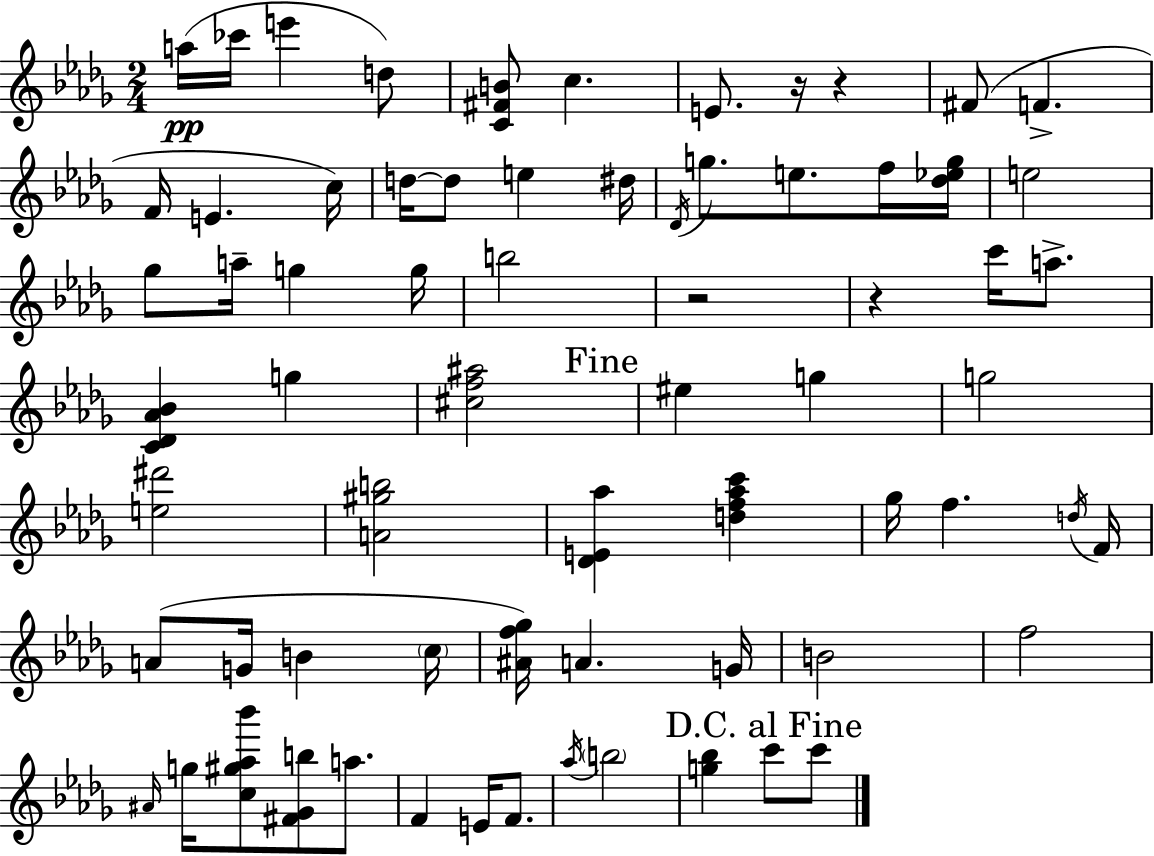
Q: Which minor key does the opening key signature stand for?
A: Bb minor